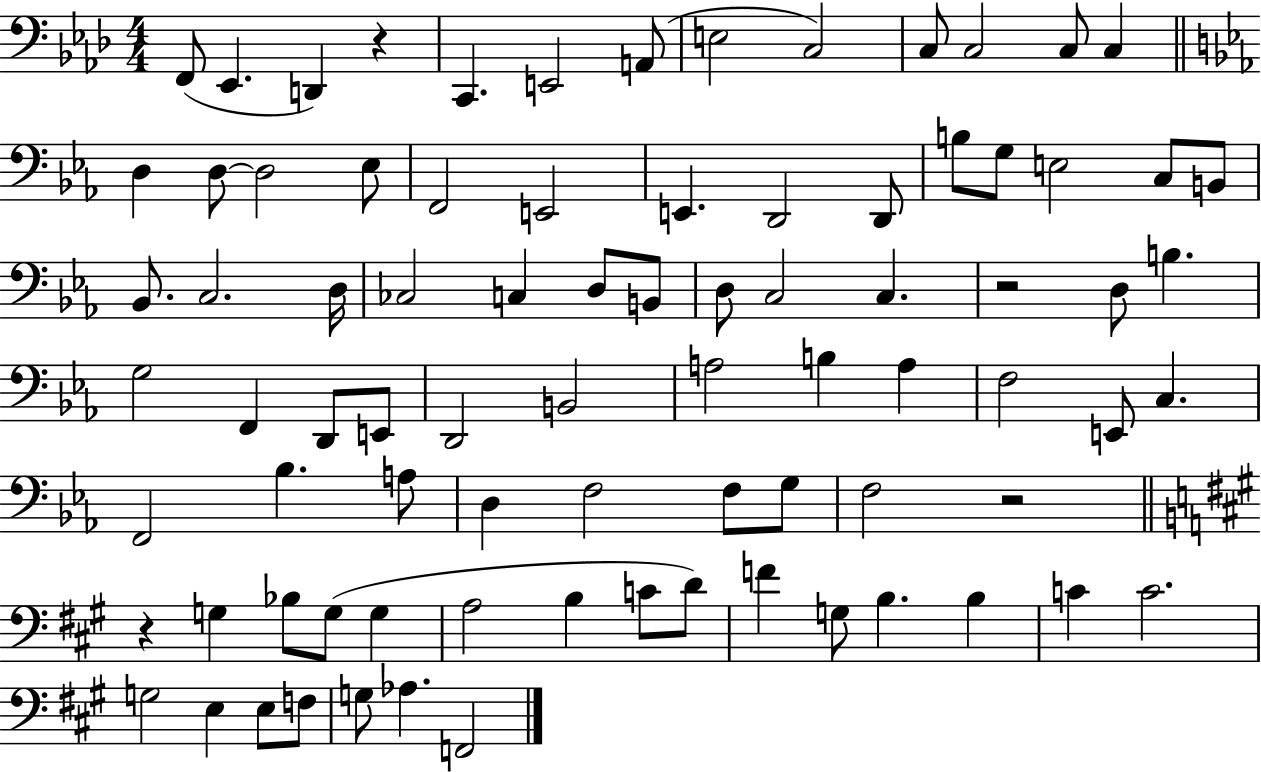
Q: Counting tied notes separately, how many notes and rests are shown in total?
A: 83